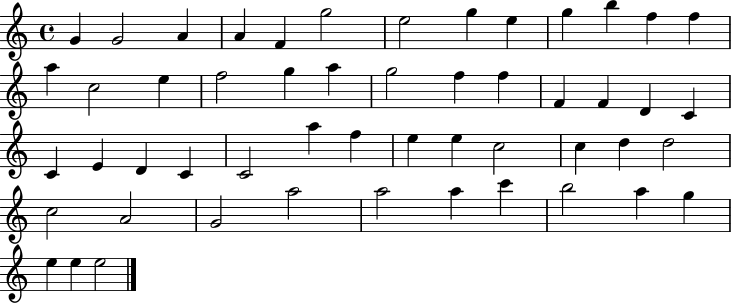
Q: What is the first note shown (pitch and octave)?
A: G4